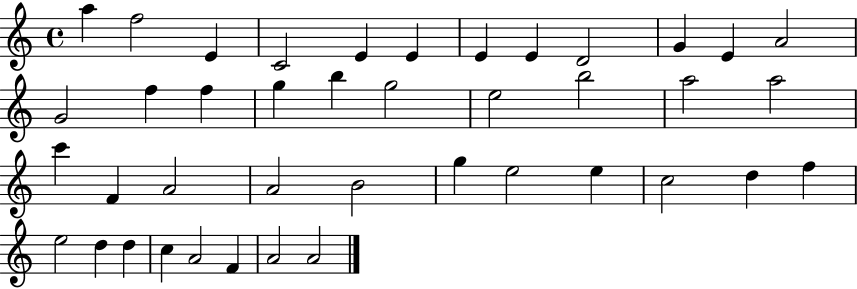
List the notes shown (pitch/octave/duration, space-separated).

A5/q F5/h E4/q C4/h E4/q E4/q E4/q E4/q D4/h G4/q E4/q A4/h G4/h F5/q F5/q G5/q B5/q G5/h E5/h B5/h A5/h A5/h C6/q F4/q A4/h A4/h B4/h G5/q E5/h E5/q C5/h D5/q F5/q E5/h D5/q D5/q C5/q A4/h F4/q A4/h A4/h